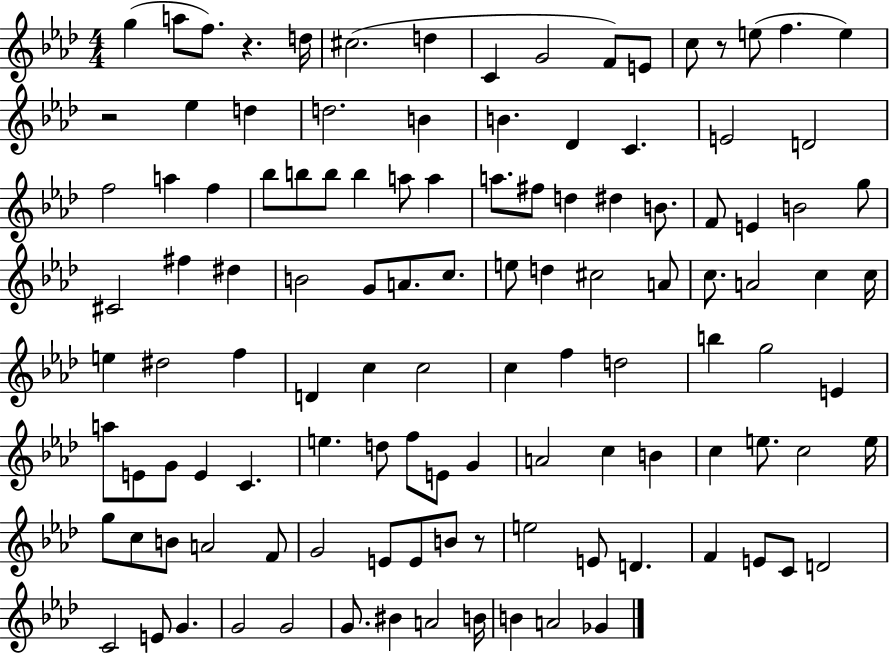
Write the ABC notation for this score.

X:1
T:
M:4/4
L:1/8
K:Ab
(g2 =a f3/2) z3 =d/2 | (^c6 =d2 | C2 G4 F) =E | c z (=e f3 =e2) |
z4 e2 =d2 | =d6 =B2 | =B3 D2 C3 | =E4 =D4 |
f4 =a2 f2 | b =b =b =b2 =a =a2 | =a3/2 ^f =d2 ^d2 =B3/2 | F =E2 =B4 g |
^C4 ^f2 ^d2 | =B4 G =A3/2 c3/2 | =e =d2 ^c4 =A | c3/2 =A4 c2 c/2 |
=e2 ^d4 f2 | =D2 c2 c4 | c2 f2 =d4 | =b2 g4 =E2 |
=a =E G =E2 C3 | =e3 =d f =E G2 | =A4 c2 =B2 | c2 =e3/2 c4 =e/2 |
g c =B =A4 F | G4 =E =E =B z | =e4 =E =D3 | F2 =E C =D4 |
C4 =E G3 | G4 G4 | G3/2 ^B2 =A4 =B/2 | =B2 =A4 _G2 |]